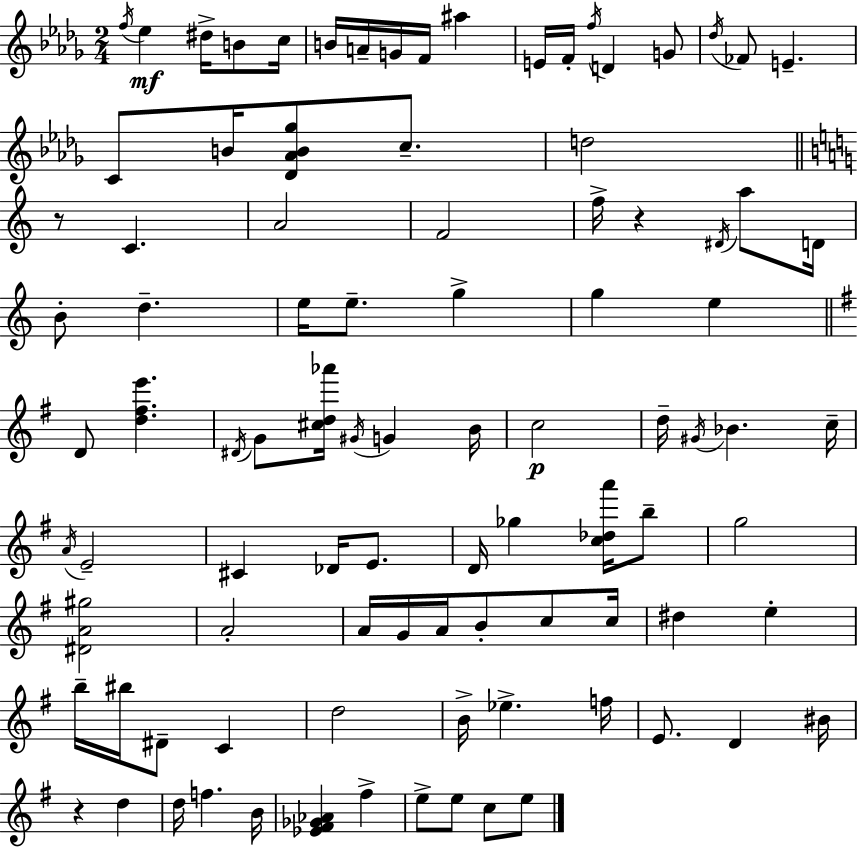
{
  \clef treble
  \numericTimeSignature
  \time 2/4
  \key bes \minor
  \acciaccatura { f''16 }\mf ees''4 dis''16-> b'8 c''16 | b'16 a'16-- g'16 f'16 ais''4 | e'16 f'16-. \acciaccatura { f''16 } d'4 g'8 | \acciaccatura { des''16 } fes'8 e'4.-- | \break c'8 b'16 <des' aes' b' ges''>8 c''8.-- | d''2 | \bar "||" \break \key c \major r8 c'4. | a'2 | f'2 | f''16-> r4 \acciaccatura { dis'16 } a''8 d'16 | \break b'8-. d''4.-- | e''16 e''8.-- g''4-> | g''4 e''4 | \bar "||" \break \key g \major d'8 <d'' fis'' e'''>4. | \acciaccatura { dis'16 } g'8 <cis'' d'' aes'''>16 \acciaccatura { gis'16 } g'4 b'16 | c''2\p | d''16-- \acciaccatura { gis'16 } bes'4. c''16-- | \break \acciaccatura { a'16 } e'2-- | cis'4 des'16 e'8. | d'16 ges''4 <c'' des'' a'''>16 b''8-- | g''2 | \break <dis' a' gis''>2 | a'2-. | a'16 g'16 a'16 b'8-. c''8 c''16 | dis''4 e''4-. | \break b''16-- bis''16 dis'8-- c'4 | d''2 | b'16-> ees''4.-> f''16 | e'8. d'4 bis'16 | \break r4 d''4 | d''16 f''4. b'16 | <ees' fis' ges' aes'>4 fis''4-> | e''8-> e''8 c''8 e''8 | \break \bar "|."
}